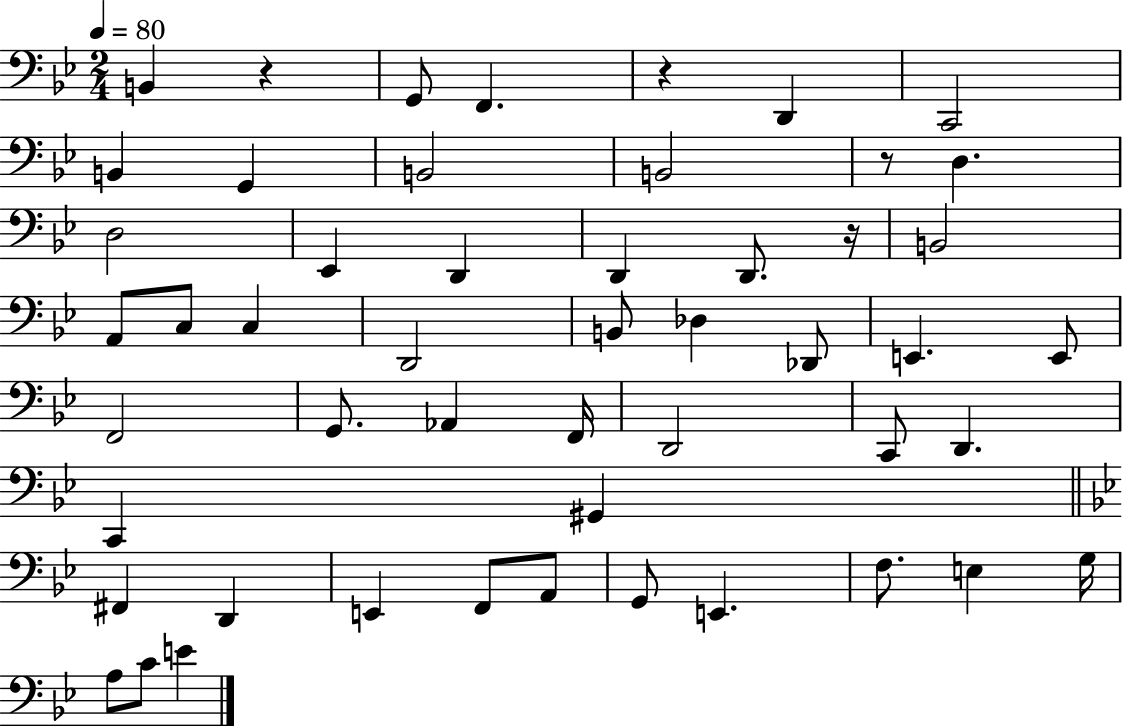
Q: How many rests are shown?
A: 4